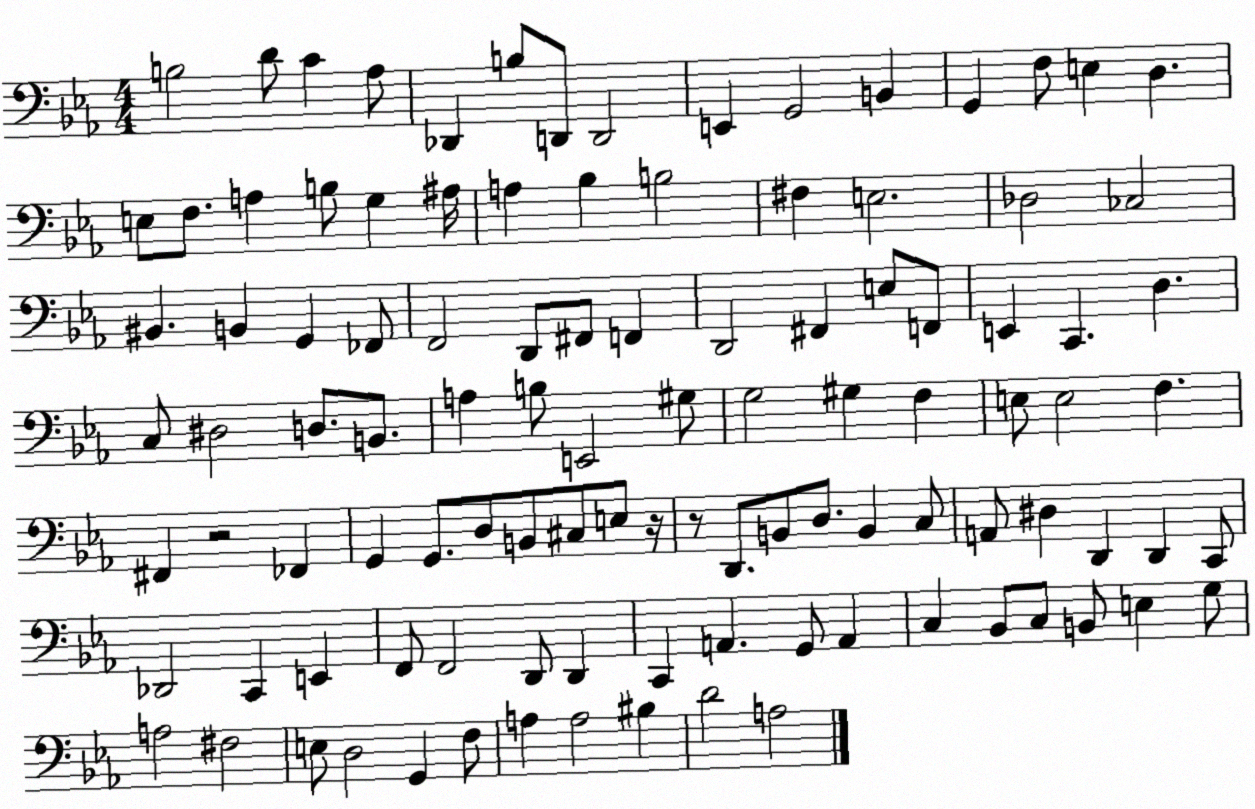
X:1
T:
M:4/4
L:1/8
K:Eb clef=bass
=B,4 D C2 A, | _D,,2 =B, =D,, =D,,4 | =E,,2 G,,4 =B,,2 | G,,2 F, =E,2 D,3 |
=E, F,3/2 =A,2 =B, G,2 ^A,/2 | =A,2 B,2 =B,4 | ^F,2 =E,6 | _D,4 _C,4 |
^B,,3 =B,,2 G,,2 _F,, | F,,4 D,, ^F,, =F,,2 | D,,4 ^F,,2 =E, =F,, | =E,,2 C,,3 D,3 |
C, ^D,4 =D,3/2 =B,,3/2 | =A,2 =B, =E,,4 ^G, | G,4 ^G,2 F,2 | =E, =E,4 F,3 |
^F,,2 z4 _F,,2 | G,,2 G,,3/2 D, =B,, ^C, =E, z/2 | z D,,3/2 =B,, D,3/2 =B,,2 C, | =A,, ^D,2 =D,,2 =D,,2 C,, |
_D,,4 C,,2 =E,,2 | F,, F,,4 D,, D,,2 | C,,2 =A,,3 G,, =A,,2 | C,2 B,, C, =B,, =E,2 G, |
=A,4 ^F,4 | =E, D,4 G,,2 F, | =A,2 =A,4 ^B,2 | D4 =A,4 |]